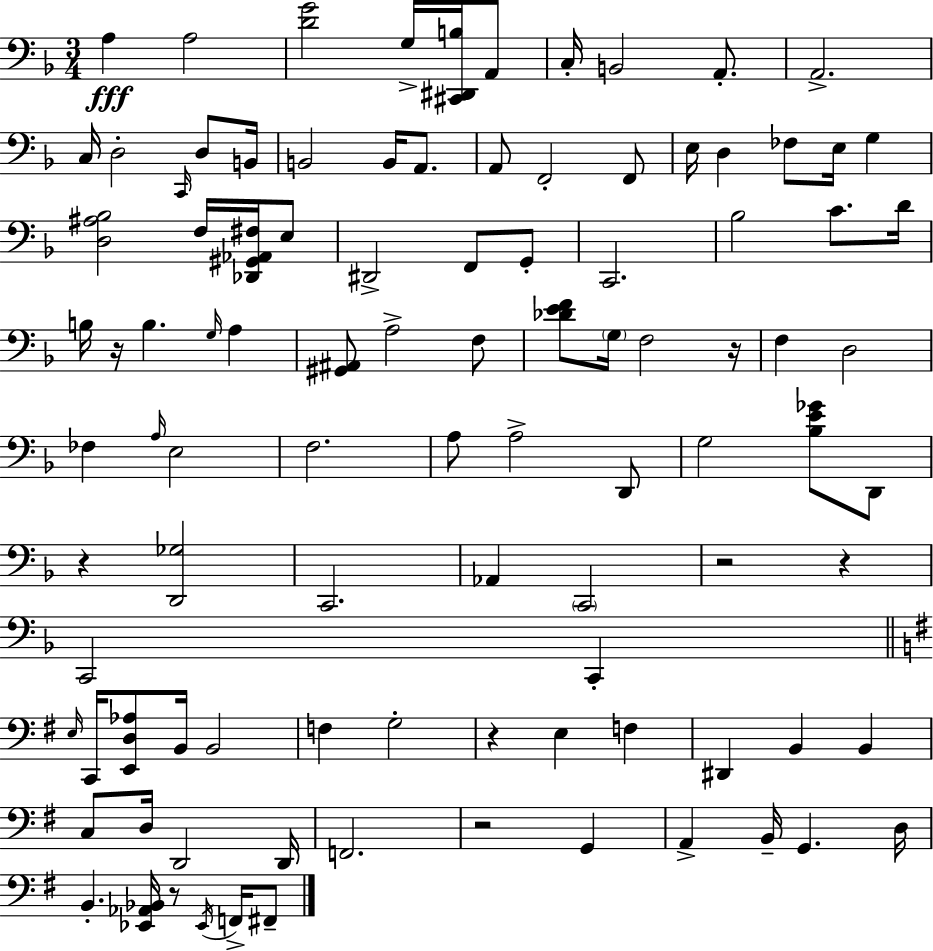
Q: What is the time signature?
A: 3/4